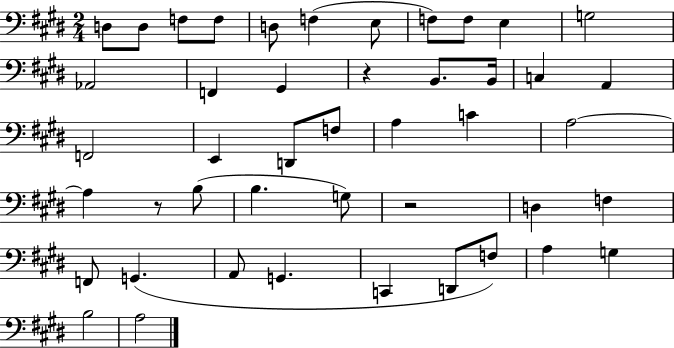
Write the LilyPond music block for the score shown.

{
  \clef bass
  \numericTimeSignature
  \time 2/4
  \key e \major
  d8 d8 f8 f8 | d8 f4( e8 | f8) f8 e4 | g2 | \break aes,2 | f,4 gis,4 | r4 b,8. b,16 | c4 a,4 | \break f,2 | e,4 d,8 f8 | a4 c'4 | a2~ | \break a4 r8 b8( | b4. g8) | r2 | d4 f4 | \break f,8 g,4.( | a,8 g,4. | c,4 d,8 f8) | a4 g4 | \break b2 | a2 | \bar "|."
}